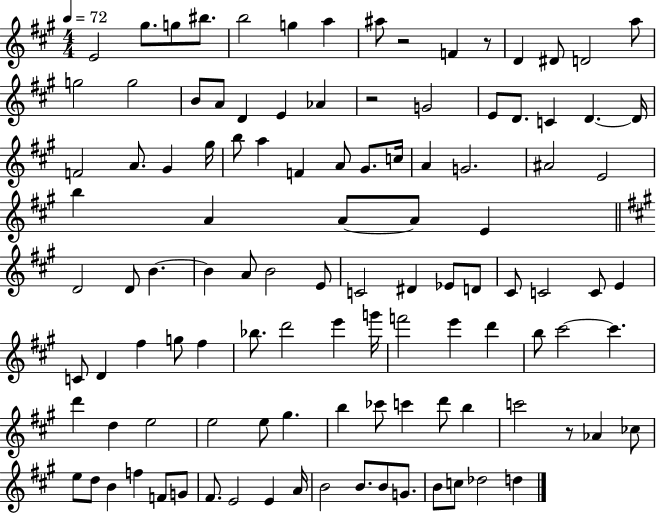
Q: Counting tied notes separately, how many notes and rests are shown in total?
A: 111